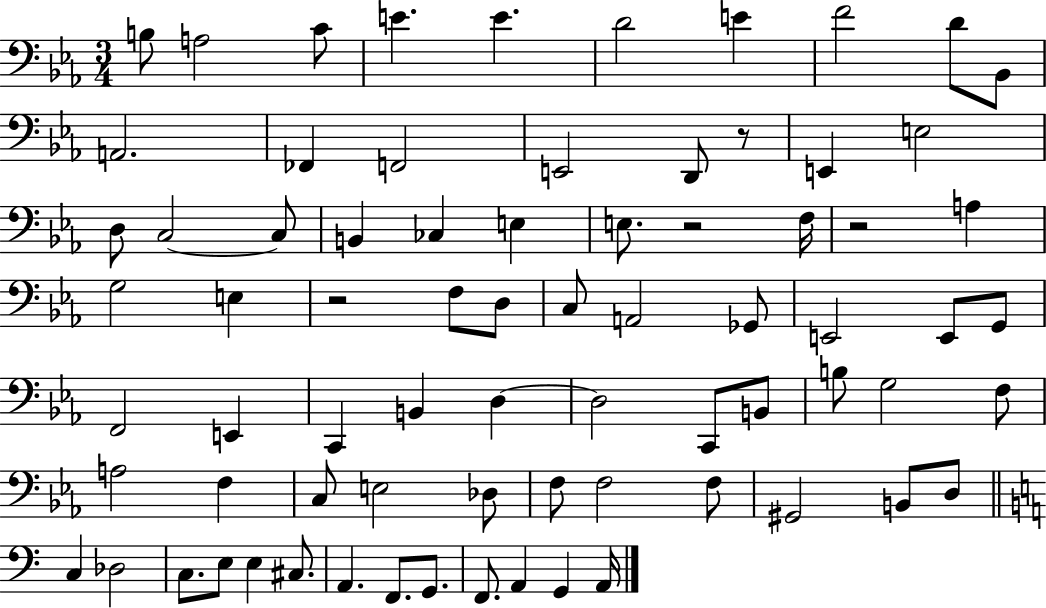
X:1
T:
M:3/4
L:1/8
K:Eb clef=bass
=B, =A,4 C | =E3 =E3 | D4 =E2 | F4 D B,, |
=A,,6 | _F,,2 =F,,4 | =E,,4 D,, z | =E,,2 =E,4 |
D, C,4- C, | =B,,2 _C,2 =E,2 | =E,3/2 z4 F,/2 | z4 =A,2 |
G,4 =E,2 | z4 F, D, | C, =A,,4 _G,, | =E,,4 =E,, G,, |
F,,4 =E,,2 | C,,2 =B,,2 D,2- | D,4 C,, =B,, | =B, G,4 F, |
=A,4 F,2 | C, =E,4 _D, | F, F,4 F, | ^G,,4 =B,, D, ||
K:C clef=bass
C,2 _D,4 | C,3/2 E, E,2 ^C,3/2 | A,,3 F,,3/2 G,,3/2 | F,,3/2 A,,2 G,,2 A,,/2 |]